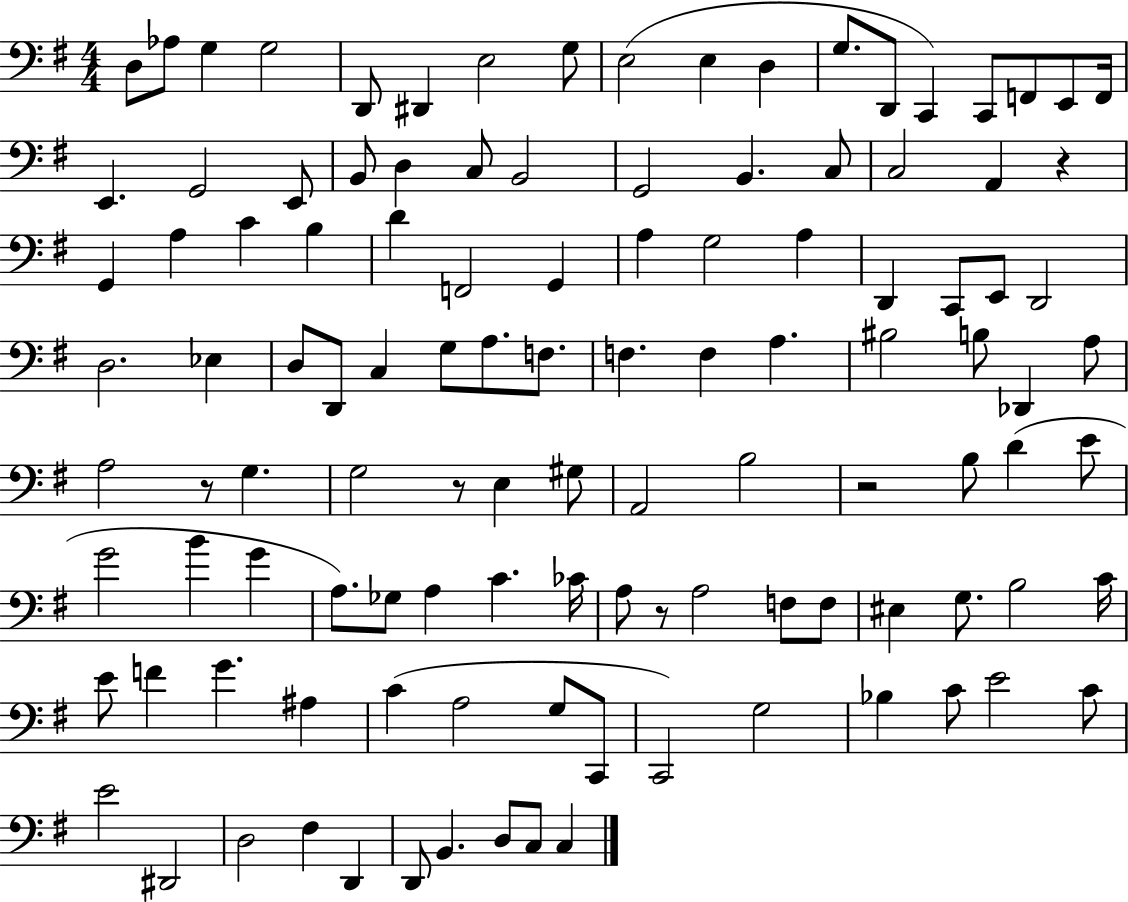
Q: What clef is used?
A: bass